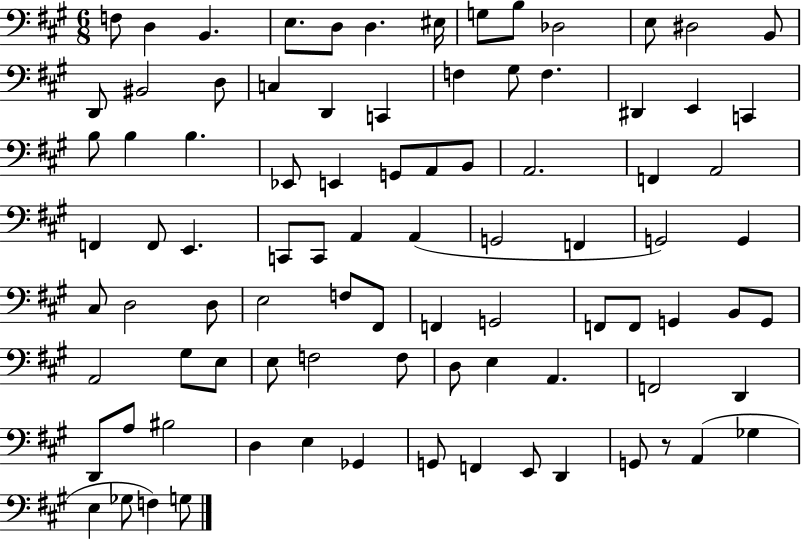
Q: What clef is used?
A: bass